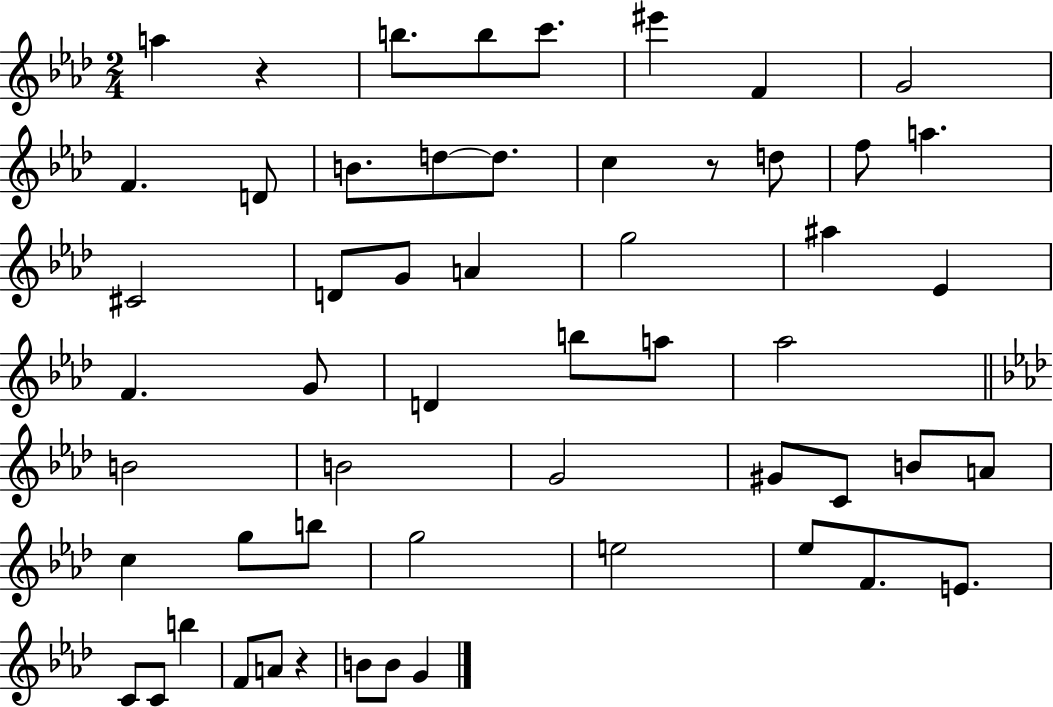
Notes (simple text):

A5/q R/q B5/e. B5/e C6/e. E#6/q F4/q G4/h F4/q. D4/e B4/e. D5/e D5/e. C5/q R/e D5/e F5/e A5/q. C#4/h D4/e G4/e A4/q G5/h A#5/q Eb4/q F4/q. G4/e D4/q B5/e A5/e Ab5/h B4/h B4/h G4/h G#4/e C4/e B4/e A4/e C5/q G5/e B5/e G5/h E5/h Eb5/e F4/e. E4/e. C4/e C4/e B5/q F4/e A4/e R/q B4/e B4/e G4/q